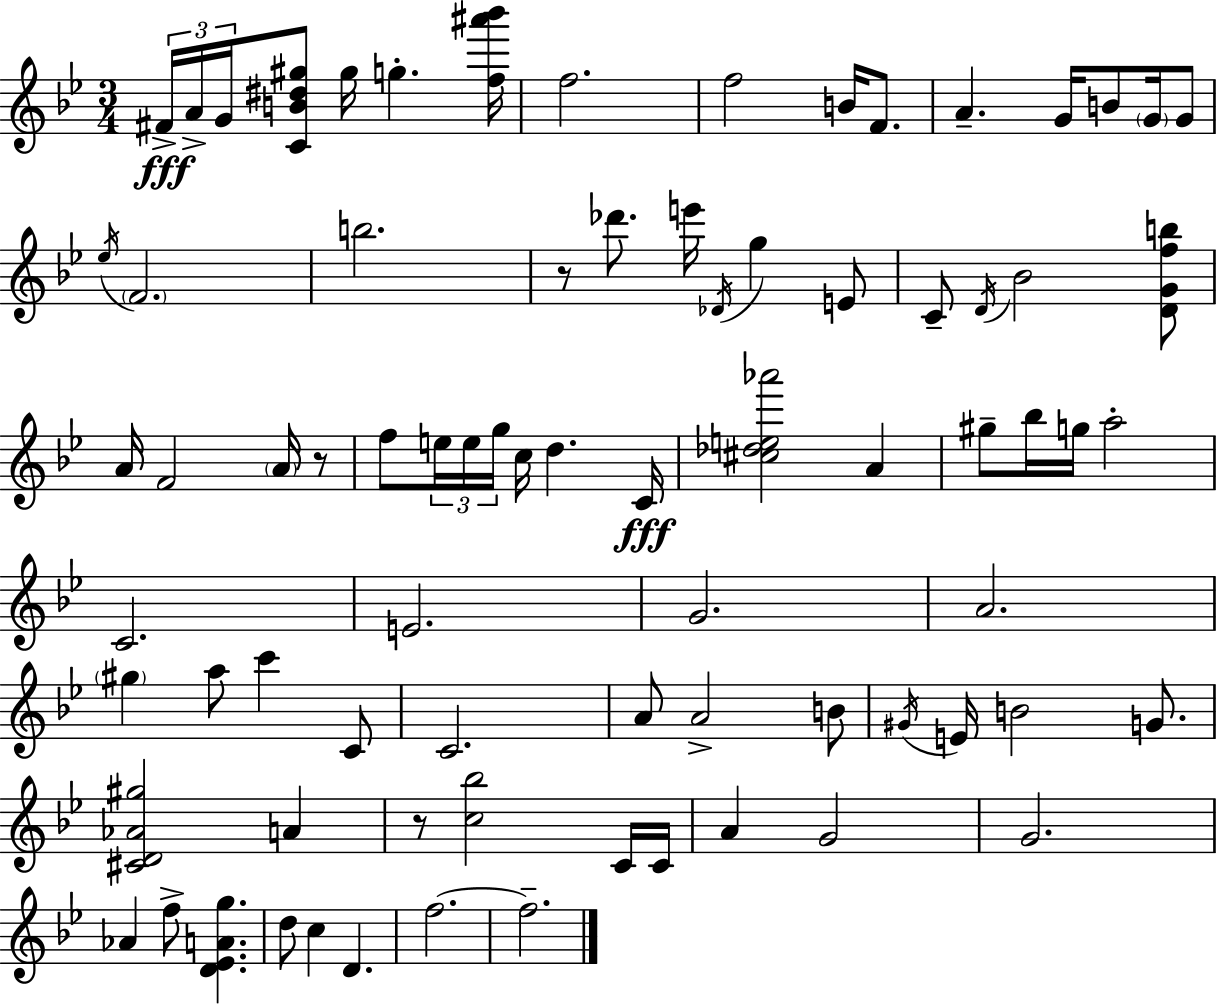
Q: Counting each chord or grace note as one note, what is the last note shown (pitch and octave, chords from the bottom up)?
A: F5